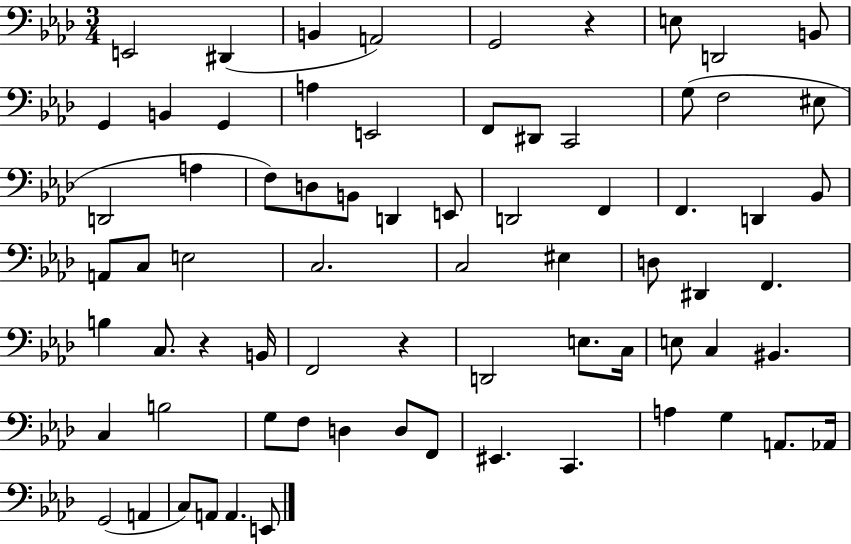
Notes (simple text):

E2/h D#2/q B2/q A2/h G2/h R/q E3/e D2/h B2/e G2/q B2/q G2/q A3/q E2/h F2/e D#2/e C2/h G3/e F3/h E#3/e D2/h A3/q F3/e D3/e B2/e D2/q E2/e D2/h F2/q F2/q. D2/q Bb2/e A2/e C3/e E3/h C3/h. C3/h E#3/q D3/e D#2/q F2/q. B3/q C3/e. R/q B2/s F2/h R/q D2/h E3/e. C3/s E3/e C3/q B#2/q. C3/q B3/h G3/e F3/e D3/q D3/e F2/e E#2/q. C2/q. A3/q G3/q A2/e. Ab2/s G2/h A2/q C3/e A2/e A2/q. E2/e